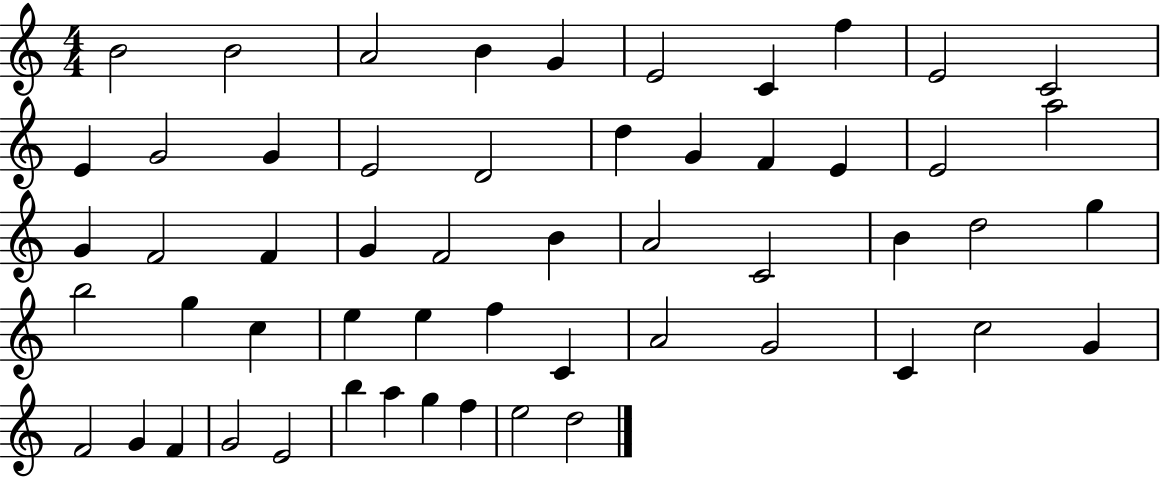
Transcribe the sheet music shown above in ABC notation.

X:1
T:
M:4/4
L:1/8
K:C
B4 B4 | A4 B2 G2 | E4 C2 f2 | E4 C4 |
E2 G4 G2 | E4 D4 | d2 G2 F2 E2 | E4 a4 |
G2 F4 F2 | G2 F4 B2 | A4 C4 | B2 d4 g2 |
b4 g2 c2 | e2 e2 f2 C2 | A4 G4 | C2 c4 G2 |
F4 G2 F2 | G4 E4 | b2 a2 g2 f2 | e4 d4 |]